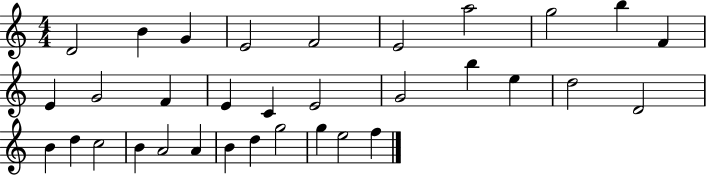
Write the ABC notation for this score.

X:1
T:
M:4/4
L:1/8
K:C
D4 B2 G2 | E4 F4 | E4 a4 | g4 b2 F2 |
E2 G4 F2 | E2 C2 E4 | G4 b2 e2 | d4 D4 |
B2 d2 c4 | B2 A4 A2 | B2 d2 g4 | g2 e4 f2 |]